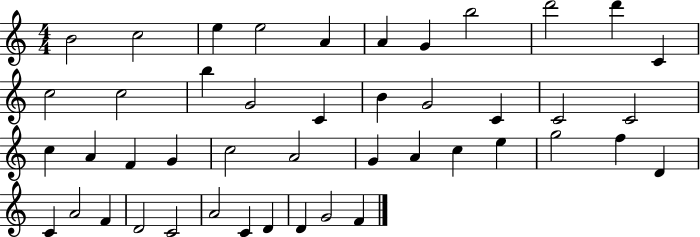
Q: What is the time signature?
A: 4/4